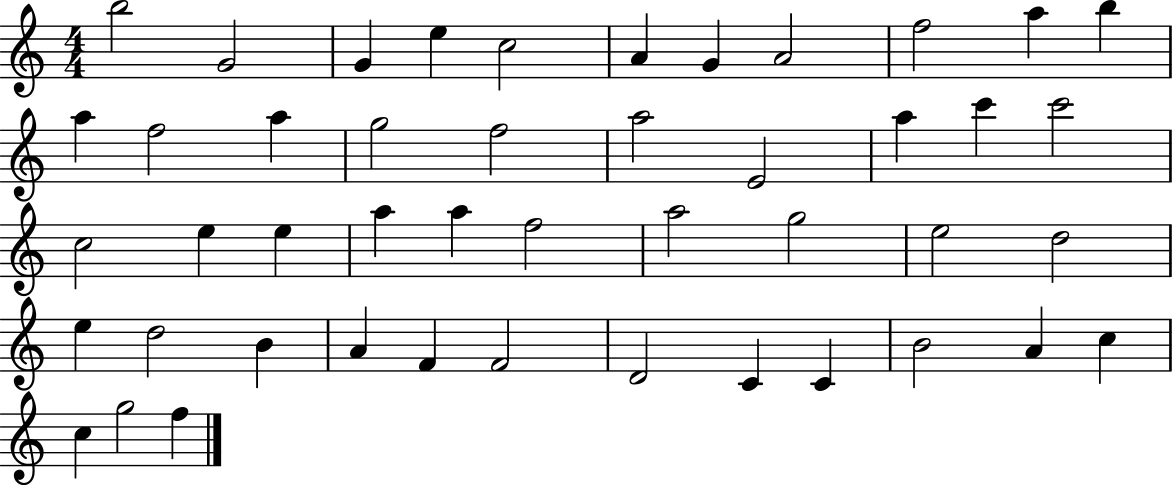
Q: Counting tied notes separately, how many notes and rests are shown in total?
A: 46